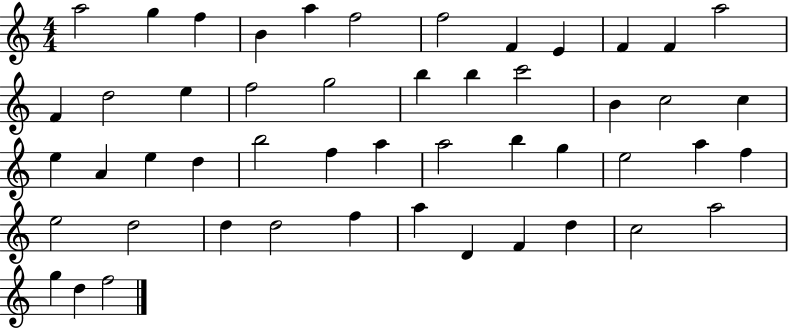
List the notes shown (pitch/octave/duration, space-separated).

A5/h G5/q F5/q B4/q A5/q F5/h F5/h F4/q E4/q F4/q F4/q A5/h F4/q D5/h E5/q F5/h G5/h B5/q B5/q C6/h B4/q C5/h C5/q E5/q A4/q E5/q D5/q B5/h F5/q A5/q A5/h B5/q G5/q E5/h A5/q F5/q E5/h D5/h D5/q D5/h F5/q A5/q D4/q F4/q D5/q C5/h A5/h G5/q D5/q F5/h